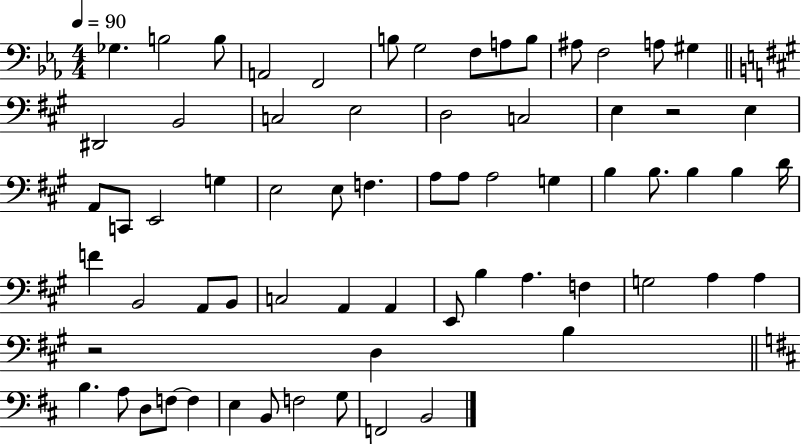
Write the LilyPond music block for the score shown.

{
  \clef bass
  \numericTimeSignature
  \time 4/4
  \key ees \major
  \tempo 4 = 90
  ges4. b2 b8 | a,2 f,2 | b8 g2 f8 a8 b8 | ais8 f2 a8 gis4 | \break \bar "||" \break \key a \major dis,2 b,2 | c2 e2 | d2 c2 | e4 r2 e4 | \break a,8 c,8 e,2 g4 | e2 e8 f4. | a8 a8 a2 g4 | b4 b8. b4 b4 d'16 | \break f'4 b,2 a,8 b,8 | c2 a,4 a,4 | e,8 b4 a4. f4 | g2 a4 a4 | \break r2 d4 b4 | \bar "||" \break \key d \major b4. a8 d8 f8~ f4 | e4 b,8 f2 g8 | f,2 b,2 | \bar "|."
}